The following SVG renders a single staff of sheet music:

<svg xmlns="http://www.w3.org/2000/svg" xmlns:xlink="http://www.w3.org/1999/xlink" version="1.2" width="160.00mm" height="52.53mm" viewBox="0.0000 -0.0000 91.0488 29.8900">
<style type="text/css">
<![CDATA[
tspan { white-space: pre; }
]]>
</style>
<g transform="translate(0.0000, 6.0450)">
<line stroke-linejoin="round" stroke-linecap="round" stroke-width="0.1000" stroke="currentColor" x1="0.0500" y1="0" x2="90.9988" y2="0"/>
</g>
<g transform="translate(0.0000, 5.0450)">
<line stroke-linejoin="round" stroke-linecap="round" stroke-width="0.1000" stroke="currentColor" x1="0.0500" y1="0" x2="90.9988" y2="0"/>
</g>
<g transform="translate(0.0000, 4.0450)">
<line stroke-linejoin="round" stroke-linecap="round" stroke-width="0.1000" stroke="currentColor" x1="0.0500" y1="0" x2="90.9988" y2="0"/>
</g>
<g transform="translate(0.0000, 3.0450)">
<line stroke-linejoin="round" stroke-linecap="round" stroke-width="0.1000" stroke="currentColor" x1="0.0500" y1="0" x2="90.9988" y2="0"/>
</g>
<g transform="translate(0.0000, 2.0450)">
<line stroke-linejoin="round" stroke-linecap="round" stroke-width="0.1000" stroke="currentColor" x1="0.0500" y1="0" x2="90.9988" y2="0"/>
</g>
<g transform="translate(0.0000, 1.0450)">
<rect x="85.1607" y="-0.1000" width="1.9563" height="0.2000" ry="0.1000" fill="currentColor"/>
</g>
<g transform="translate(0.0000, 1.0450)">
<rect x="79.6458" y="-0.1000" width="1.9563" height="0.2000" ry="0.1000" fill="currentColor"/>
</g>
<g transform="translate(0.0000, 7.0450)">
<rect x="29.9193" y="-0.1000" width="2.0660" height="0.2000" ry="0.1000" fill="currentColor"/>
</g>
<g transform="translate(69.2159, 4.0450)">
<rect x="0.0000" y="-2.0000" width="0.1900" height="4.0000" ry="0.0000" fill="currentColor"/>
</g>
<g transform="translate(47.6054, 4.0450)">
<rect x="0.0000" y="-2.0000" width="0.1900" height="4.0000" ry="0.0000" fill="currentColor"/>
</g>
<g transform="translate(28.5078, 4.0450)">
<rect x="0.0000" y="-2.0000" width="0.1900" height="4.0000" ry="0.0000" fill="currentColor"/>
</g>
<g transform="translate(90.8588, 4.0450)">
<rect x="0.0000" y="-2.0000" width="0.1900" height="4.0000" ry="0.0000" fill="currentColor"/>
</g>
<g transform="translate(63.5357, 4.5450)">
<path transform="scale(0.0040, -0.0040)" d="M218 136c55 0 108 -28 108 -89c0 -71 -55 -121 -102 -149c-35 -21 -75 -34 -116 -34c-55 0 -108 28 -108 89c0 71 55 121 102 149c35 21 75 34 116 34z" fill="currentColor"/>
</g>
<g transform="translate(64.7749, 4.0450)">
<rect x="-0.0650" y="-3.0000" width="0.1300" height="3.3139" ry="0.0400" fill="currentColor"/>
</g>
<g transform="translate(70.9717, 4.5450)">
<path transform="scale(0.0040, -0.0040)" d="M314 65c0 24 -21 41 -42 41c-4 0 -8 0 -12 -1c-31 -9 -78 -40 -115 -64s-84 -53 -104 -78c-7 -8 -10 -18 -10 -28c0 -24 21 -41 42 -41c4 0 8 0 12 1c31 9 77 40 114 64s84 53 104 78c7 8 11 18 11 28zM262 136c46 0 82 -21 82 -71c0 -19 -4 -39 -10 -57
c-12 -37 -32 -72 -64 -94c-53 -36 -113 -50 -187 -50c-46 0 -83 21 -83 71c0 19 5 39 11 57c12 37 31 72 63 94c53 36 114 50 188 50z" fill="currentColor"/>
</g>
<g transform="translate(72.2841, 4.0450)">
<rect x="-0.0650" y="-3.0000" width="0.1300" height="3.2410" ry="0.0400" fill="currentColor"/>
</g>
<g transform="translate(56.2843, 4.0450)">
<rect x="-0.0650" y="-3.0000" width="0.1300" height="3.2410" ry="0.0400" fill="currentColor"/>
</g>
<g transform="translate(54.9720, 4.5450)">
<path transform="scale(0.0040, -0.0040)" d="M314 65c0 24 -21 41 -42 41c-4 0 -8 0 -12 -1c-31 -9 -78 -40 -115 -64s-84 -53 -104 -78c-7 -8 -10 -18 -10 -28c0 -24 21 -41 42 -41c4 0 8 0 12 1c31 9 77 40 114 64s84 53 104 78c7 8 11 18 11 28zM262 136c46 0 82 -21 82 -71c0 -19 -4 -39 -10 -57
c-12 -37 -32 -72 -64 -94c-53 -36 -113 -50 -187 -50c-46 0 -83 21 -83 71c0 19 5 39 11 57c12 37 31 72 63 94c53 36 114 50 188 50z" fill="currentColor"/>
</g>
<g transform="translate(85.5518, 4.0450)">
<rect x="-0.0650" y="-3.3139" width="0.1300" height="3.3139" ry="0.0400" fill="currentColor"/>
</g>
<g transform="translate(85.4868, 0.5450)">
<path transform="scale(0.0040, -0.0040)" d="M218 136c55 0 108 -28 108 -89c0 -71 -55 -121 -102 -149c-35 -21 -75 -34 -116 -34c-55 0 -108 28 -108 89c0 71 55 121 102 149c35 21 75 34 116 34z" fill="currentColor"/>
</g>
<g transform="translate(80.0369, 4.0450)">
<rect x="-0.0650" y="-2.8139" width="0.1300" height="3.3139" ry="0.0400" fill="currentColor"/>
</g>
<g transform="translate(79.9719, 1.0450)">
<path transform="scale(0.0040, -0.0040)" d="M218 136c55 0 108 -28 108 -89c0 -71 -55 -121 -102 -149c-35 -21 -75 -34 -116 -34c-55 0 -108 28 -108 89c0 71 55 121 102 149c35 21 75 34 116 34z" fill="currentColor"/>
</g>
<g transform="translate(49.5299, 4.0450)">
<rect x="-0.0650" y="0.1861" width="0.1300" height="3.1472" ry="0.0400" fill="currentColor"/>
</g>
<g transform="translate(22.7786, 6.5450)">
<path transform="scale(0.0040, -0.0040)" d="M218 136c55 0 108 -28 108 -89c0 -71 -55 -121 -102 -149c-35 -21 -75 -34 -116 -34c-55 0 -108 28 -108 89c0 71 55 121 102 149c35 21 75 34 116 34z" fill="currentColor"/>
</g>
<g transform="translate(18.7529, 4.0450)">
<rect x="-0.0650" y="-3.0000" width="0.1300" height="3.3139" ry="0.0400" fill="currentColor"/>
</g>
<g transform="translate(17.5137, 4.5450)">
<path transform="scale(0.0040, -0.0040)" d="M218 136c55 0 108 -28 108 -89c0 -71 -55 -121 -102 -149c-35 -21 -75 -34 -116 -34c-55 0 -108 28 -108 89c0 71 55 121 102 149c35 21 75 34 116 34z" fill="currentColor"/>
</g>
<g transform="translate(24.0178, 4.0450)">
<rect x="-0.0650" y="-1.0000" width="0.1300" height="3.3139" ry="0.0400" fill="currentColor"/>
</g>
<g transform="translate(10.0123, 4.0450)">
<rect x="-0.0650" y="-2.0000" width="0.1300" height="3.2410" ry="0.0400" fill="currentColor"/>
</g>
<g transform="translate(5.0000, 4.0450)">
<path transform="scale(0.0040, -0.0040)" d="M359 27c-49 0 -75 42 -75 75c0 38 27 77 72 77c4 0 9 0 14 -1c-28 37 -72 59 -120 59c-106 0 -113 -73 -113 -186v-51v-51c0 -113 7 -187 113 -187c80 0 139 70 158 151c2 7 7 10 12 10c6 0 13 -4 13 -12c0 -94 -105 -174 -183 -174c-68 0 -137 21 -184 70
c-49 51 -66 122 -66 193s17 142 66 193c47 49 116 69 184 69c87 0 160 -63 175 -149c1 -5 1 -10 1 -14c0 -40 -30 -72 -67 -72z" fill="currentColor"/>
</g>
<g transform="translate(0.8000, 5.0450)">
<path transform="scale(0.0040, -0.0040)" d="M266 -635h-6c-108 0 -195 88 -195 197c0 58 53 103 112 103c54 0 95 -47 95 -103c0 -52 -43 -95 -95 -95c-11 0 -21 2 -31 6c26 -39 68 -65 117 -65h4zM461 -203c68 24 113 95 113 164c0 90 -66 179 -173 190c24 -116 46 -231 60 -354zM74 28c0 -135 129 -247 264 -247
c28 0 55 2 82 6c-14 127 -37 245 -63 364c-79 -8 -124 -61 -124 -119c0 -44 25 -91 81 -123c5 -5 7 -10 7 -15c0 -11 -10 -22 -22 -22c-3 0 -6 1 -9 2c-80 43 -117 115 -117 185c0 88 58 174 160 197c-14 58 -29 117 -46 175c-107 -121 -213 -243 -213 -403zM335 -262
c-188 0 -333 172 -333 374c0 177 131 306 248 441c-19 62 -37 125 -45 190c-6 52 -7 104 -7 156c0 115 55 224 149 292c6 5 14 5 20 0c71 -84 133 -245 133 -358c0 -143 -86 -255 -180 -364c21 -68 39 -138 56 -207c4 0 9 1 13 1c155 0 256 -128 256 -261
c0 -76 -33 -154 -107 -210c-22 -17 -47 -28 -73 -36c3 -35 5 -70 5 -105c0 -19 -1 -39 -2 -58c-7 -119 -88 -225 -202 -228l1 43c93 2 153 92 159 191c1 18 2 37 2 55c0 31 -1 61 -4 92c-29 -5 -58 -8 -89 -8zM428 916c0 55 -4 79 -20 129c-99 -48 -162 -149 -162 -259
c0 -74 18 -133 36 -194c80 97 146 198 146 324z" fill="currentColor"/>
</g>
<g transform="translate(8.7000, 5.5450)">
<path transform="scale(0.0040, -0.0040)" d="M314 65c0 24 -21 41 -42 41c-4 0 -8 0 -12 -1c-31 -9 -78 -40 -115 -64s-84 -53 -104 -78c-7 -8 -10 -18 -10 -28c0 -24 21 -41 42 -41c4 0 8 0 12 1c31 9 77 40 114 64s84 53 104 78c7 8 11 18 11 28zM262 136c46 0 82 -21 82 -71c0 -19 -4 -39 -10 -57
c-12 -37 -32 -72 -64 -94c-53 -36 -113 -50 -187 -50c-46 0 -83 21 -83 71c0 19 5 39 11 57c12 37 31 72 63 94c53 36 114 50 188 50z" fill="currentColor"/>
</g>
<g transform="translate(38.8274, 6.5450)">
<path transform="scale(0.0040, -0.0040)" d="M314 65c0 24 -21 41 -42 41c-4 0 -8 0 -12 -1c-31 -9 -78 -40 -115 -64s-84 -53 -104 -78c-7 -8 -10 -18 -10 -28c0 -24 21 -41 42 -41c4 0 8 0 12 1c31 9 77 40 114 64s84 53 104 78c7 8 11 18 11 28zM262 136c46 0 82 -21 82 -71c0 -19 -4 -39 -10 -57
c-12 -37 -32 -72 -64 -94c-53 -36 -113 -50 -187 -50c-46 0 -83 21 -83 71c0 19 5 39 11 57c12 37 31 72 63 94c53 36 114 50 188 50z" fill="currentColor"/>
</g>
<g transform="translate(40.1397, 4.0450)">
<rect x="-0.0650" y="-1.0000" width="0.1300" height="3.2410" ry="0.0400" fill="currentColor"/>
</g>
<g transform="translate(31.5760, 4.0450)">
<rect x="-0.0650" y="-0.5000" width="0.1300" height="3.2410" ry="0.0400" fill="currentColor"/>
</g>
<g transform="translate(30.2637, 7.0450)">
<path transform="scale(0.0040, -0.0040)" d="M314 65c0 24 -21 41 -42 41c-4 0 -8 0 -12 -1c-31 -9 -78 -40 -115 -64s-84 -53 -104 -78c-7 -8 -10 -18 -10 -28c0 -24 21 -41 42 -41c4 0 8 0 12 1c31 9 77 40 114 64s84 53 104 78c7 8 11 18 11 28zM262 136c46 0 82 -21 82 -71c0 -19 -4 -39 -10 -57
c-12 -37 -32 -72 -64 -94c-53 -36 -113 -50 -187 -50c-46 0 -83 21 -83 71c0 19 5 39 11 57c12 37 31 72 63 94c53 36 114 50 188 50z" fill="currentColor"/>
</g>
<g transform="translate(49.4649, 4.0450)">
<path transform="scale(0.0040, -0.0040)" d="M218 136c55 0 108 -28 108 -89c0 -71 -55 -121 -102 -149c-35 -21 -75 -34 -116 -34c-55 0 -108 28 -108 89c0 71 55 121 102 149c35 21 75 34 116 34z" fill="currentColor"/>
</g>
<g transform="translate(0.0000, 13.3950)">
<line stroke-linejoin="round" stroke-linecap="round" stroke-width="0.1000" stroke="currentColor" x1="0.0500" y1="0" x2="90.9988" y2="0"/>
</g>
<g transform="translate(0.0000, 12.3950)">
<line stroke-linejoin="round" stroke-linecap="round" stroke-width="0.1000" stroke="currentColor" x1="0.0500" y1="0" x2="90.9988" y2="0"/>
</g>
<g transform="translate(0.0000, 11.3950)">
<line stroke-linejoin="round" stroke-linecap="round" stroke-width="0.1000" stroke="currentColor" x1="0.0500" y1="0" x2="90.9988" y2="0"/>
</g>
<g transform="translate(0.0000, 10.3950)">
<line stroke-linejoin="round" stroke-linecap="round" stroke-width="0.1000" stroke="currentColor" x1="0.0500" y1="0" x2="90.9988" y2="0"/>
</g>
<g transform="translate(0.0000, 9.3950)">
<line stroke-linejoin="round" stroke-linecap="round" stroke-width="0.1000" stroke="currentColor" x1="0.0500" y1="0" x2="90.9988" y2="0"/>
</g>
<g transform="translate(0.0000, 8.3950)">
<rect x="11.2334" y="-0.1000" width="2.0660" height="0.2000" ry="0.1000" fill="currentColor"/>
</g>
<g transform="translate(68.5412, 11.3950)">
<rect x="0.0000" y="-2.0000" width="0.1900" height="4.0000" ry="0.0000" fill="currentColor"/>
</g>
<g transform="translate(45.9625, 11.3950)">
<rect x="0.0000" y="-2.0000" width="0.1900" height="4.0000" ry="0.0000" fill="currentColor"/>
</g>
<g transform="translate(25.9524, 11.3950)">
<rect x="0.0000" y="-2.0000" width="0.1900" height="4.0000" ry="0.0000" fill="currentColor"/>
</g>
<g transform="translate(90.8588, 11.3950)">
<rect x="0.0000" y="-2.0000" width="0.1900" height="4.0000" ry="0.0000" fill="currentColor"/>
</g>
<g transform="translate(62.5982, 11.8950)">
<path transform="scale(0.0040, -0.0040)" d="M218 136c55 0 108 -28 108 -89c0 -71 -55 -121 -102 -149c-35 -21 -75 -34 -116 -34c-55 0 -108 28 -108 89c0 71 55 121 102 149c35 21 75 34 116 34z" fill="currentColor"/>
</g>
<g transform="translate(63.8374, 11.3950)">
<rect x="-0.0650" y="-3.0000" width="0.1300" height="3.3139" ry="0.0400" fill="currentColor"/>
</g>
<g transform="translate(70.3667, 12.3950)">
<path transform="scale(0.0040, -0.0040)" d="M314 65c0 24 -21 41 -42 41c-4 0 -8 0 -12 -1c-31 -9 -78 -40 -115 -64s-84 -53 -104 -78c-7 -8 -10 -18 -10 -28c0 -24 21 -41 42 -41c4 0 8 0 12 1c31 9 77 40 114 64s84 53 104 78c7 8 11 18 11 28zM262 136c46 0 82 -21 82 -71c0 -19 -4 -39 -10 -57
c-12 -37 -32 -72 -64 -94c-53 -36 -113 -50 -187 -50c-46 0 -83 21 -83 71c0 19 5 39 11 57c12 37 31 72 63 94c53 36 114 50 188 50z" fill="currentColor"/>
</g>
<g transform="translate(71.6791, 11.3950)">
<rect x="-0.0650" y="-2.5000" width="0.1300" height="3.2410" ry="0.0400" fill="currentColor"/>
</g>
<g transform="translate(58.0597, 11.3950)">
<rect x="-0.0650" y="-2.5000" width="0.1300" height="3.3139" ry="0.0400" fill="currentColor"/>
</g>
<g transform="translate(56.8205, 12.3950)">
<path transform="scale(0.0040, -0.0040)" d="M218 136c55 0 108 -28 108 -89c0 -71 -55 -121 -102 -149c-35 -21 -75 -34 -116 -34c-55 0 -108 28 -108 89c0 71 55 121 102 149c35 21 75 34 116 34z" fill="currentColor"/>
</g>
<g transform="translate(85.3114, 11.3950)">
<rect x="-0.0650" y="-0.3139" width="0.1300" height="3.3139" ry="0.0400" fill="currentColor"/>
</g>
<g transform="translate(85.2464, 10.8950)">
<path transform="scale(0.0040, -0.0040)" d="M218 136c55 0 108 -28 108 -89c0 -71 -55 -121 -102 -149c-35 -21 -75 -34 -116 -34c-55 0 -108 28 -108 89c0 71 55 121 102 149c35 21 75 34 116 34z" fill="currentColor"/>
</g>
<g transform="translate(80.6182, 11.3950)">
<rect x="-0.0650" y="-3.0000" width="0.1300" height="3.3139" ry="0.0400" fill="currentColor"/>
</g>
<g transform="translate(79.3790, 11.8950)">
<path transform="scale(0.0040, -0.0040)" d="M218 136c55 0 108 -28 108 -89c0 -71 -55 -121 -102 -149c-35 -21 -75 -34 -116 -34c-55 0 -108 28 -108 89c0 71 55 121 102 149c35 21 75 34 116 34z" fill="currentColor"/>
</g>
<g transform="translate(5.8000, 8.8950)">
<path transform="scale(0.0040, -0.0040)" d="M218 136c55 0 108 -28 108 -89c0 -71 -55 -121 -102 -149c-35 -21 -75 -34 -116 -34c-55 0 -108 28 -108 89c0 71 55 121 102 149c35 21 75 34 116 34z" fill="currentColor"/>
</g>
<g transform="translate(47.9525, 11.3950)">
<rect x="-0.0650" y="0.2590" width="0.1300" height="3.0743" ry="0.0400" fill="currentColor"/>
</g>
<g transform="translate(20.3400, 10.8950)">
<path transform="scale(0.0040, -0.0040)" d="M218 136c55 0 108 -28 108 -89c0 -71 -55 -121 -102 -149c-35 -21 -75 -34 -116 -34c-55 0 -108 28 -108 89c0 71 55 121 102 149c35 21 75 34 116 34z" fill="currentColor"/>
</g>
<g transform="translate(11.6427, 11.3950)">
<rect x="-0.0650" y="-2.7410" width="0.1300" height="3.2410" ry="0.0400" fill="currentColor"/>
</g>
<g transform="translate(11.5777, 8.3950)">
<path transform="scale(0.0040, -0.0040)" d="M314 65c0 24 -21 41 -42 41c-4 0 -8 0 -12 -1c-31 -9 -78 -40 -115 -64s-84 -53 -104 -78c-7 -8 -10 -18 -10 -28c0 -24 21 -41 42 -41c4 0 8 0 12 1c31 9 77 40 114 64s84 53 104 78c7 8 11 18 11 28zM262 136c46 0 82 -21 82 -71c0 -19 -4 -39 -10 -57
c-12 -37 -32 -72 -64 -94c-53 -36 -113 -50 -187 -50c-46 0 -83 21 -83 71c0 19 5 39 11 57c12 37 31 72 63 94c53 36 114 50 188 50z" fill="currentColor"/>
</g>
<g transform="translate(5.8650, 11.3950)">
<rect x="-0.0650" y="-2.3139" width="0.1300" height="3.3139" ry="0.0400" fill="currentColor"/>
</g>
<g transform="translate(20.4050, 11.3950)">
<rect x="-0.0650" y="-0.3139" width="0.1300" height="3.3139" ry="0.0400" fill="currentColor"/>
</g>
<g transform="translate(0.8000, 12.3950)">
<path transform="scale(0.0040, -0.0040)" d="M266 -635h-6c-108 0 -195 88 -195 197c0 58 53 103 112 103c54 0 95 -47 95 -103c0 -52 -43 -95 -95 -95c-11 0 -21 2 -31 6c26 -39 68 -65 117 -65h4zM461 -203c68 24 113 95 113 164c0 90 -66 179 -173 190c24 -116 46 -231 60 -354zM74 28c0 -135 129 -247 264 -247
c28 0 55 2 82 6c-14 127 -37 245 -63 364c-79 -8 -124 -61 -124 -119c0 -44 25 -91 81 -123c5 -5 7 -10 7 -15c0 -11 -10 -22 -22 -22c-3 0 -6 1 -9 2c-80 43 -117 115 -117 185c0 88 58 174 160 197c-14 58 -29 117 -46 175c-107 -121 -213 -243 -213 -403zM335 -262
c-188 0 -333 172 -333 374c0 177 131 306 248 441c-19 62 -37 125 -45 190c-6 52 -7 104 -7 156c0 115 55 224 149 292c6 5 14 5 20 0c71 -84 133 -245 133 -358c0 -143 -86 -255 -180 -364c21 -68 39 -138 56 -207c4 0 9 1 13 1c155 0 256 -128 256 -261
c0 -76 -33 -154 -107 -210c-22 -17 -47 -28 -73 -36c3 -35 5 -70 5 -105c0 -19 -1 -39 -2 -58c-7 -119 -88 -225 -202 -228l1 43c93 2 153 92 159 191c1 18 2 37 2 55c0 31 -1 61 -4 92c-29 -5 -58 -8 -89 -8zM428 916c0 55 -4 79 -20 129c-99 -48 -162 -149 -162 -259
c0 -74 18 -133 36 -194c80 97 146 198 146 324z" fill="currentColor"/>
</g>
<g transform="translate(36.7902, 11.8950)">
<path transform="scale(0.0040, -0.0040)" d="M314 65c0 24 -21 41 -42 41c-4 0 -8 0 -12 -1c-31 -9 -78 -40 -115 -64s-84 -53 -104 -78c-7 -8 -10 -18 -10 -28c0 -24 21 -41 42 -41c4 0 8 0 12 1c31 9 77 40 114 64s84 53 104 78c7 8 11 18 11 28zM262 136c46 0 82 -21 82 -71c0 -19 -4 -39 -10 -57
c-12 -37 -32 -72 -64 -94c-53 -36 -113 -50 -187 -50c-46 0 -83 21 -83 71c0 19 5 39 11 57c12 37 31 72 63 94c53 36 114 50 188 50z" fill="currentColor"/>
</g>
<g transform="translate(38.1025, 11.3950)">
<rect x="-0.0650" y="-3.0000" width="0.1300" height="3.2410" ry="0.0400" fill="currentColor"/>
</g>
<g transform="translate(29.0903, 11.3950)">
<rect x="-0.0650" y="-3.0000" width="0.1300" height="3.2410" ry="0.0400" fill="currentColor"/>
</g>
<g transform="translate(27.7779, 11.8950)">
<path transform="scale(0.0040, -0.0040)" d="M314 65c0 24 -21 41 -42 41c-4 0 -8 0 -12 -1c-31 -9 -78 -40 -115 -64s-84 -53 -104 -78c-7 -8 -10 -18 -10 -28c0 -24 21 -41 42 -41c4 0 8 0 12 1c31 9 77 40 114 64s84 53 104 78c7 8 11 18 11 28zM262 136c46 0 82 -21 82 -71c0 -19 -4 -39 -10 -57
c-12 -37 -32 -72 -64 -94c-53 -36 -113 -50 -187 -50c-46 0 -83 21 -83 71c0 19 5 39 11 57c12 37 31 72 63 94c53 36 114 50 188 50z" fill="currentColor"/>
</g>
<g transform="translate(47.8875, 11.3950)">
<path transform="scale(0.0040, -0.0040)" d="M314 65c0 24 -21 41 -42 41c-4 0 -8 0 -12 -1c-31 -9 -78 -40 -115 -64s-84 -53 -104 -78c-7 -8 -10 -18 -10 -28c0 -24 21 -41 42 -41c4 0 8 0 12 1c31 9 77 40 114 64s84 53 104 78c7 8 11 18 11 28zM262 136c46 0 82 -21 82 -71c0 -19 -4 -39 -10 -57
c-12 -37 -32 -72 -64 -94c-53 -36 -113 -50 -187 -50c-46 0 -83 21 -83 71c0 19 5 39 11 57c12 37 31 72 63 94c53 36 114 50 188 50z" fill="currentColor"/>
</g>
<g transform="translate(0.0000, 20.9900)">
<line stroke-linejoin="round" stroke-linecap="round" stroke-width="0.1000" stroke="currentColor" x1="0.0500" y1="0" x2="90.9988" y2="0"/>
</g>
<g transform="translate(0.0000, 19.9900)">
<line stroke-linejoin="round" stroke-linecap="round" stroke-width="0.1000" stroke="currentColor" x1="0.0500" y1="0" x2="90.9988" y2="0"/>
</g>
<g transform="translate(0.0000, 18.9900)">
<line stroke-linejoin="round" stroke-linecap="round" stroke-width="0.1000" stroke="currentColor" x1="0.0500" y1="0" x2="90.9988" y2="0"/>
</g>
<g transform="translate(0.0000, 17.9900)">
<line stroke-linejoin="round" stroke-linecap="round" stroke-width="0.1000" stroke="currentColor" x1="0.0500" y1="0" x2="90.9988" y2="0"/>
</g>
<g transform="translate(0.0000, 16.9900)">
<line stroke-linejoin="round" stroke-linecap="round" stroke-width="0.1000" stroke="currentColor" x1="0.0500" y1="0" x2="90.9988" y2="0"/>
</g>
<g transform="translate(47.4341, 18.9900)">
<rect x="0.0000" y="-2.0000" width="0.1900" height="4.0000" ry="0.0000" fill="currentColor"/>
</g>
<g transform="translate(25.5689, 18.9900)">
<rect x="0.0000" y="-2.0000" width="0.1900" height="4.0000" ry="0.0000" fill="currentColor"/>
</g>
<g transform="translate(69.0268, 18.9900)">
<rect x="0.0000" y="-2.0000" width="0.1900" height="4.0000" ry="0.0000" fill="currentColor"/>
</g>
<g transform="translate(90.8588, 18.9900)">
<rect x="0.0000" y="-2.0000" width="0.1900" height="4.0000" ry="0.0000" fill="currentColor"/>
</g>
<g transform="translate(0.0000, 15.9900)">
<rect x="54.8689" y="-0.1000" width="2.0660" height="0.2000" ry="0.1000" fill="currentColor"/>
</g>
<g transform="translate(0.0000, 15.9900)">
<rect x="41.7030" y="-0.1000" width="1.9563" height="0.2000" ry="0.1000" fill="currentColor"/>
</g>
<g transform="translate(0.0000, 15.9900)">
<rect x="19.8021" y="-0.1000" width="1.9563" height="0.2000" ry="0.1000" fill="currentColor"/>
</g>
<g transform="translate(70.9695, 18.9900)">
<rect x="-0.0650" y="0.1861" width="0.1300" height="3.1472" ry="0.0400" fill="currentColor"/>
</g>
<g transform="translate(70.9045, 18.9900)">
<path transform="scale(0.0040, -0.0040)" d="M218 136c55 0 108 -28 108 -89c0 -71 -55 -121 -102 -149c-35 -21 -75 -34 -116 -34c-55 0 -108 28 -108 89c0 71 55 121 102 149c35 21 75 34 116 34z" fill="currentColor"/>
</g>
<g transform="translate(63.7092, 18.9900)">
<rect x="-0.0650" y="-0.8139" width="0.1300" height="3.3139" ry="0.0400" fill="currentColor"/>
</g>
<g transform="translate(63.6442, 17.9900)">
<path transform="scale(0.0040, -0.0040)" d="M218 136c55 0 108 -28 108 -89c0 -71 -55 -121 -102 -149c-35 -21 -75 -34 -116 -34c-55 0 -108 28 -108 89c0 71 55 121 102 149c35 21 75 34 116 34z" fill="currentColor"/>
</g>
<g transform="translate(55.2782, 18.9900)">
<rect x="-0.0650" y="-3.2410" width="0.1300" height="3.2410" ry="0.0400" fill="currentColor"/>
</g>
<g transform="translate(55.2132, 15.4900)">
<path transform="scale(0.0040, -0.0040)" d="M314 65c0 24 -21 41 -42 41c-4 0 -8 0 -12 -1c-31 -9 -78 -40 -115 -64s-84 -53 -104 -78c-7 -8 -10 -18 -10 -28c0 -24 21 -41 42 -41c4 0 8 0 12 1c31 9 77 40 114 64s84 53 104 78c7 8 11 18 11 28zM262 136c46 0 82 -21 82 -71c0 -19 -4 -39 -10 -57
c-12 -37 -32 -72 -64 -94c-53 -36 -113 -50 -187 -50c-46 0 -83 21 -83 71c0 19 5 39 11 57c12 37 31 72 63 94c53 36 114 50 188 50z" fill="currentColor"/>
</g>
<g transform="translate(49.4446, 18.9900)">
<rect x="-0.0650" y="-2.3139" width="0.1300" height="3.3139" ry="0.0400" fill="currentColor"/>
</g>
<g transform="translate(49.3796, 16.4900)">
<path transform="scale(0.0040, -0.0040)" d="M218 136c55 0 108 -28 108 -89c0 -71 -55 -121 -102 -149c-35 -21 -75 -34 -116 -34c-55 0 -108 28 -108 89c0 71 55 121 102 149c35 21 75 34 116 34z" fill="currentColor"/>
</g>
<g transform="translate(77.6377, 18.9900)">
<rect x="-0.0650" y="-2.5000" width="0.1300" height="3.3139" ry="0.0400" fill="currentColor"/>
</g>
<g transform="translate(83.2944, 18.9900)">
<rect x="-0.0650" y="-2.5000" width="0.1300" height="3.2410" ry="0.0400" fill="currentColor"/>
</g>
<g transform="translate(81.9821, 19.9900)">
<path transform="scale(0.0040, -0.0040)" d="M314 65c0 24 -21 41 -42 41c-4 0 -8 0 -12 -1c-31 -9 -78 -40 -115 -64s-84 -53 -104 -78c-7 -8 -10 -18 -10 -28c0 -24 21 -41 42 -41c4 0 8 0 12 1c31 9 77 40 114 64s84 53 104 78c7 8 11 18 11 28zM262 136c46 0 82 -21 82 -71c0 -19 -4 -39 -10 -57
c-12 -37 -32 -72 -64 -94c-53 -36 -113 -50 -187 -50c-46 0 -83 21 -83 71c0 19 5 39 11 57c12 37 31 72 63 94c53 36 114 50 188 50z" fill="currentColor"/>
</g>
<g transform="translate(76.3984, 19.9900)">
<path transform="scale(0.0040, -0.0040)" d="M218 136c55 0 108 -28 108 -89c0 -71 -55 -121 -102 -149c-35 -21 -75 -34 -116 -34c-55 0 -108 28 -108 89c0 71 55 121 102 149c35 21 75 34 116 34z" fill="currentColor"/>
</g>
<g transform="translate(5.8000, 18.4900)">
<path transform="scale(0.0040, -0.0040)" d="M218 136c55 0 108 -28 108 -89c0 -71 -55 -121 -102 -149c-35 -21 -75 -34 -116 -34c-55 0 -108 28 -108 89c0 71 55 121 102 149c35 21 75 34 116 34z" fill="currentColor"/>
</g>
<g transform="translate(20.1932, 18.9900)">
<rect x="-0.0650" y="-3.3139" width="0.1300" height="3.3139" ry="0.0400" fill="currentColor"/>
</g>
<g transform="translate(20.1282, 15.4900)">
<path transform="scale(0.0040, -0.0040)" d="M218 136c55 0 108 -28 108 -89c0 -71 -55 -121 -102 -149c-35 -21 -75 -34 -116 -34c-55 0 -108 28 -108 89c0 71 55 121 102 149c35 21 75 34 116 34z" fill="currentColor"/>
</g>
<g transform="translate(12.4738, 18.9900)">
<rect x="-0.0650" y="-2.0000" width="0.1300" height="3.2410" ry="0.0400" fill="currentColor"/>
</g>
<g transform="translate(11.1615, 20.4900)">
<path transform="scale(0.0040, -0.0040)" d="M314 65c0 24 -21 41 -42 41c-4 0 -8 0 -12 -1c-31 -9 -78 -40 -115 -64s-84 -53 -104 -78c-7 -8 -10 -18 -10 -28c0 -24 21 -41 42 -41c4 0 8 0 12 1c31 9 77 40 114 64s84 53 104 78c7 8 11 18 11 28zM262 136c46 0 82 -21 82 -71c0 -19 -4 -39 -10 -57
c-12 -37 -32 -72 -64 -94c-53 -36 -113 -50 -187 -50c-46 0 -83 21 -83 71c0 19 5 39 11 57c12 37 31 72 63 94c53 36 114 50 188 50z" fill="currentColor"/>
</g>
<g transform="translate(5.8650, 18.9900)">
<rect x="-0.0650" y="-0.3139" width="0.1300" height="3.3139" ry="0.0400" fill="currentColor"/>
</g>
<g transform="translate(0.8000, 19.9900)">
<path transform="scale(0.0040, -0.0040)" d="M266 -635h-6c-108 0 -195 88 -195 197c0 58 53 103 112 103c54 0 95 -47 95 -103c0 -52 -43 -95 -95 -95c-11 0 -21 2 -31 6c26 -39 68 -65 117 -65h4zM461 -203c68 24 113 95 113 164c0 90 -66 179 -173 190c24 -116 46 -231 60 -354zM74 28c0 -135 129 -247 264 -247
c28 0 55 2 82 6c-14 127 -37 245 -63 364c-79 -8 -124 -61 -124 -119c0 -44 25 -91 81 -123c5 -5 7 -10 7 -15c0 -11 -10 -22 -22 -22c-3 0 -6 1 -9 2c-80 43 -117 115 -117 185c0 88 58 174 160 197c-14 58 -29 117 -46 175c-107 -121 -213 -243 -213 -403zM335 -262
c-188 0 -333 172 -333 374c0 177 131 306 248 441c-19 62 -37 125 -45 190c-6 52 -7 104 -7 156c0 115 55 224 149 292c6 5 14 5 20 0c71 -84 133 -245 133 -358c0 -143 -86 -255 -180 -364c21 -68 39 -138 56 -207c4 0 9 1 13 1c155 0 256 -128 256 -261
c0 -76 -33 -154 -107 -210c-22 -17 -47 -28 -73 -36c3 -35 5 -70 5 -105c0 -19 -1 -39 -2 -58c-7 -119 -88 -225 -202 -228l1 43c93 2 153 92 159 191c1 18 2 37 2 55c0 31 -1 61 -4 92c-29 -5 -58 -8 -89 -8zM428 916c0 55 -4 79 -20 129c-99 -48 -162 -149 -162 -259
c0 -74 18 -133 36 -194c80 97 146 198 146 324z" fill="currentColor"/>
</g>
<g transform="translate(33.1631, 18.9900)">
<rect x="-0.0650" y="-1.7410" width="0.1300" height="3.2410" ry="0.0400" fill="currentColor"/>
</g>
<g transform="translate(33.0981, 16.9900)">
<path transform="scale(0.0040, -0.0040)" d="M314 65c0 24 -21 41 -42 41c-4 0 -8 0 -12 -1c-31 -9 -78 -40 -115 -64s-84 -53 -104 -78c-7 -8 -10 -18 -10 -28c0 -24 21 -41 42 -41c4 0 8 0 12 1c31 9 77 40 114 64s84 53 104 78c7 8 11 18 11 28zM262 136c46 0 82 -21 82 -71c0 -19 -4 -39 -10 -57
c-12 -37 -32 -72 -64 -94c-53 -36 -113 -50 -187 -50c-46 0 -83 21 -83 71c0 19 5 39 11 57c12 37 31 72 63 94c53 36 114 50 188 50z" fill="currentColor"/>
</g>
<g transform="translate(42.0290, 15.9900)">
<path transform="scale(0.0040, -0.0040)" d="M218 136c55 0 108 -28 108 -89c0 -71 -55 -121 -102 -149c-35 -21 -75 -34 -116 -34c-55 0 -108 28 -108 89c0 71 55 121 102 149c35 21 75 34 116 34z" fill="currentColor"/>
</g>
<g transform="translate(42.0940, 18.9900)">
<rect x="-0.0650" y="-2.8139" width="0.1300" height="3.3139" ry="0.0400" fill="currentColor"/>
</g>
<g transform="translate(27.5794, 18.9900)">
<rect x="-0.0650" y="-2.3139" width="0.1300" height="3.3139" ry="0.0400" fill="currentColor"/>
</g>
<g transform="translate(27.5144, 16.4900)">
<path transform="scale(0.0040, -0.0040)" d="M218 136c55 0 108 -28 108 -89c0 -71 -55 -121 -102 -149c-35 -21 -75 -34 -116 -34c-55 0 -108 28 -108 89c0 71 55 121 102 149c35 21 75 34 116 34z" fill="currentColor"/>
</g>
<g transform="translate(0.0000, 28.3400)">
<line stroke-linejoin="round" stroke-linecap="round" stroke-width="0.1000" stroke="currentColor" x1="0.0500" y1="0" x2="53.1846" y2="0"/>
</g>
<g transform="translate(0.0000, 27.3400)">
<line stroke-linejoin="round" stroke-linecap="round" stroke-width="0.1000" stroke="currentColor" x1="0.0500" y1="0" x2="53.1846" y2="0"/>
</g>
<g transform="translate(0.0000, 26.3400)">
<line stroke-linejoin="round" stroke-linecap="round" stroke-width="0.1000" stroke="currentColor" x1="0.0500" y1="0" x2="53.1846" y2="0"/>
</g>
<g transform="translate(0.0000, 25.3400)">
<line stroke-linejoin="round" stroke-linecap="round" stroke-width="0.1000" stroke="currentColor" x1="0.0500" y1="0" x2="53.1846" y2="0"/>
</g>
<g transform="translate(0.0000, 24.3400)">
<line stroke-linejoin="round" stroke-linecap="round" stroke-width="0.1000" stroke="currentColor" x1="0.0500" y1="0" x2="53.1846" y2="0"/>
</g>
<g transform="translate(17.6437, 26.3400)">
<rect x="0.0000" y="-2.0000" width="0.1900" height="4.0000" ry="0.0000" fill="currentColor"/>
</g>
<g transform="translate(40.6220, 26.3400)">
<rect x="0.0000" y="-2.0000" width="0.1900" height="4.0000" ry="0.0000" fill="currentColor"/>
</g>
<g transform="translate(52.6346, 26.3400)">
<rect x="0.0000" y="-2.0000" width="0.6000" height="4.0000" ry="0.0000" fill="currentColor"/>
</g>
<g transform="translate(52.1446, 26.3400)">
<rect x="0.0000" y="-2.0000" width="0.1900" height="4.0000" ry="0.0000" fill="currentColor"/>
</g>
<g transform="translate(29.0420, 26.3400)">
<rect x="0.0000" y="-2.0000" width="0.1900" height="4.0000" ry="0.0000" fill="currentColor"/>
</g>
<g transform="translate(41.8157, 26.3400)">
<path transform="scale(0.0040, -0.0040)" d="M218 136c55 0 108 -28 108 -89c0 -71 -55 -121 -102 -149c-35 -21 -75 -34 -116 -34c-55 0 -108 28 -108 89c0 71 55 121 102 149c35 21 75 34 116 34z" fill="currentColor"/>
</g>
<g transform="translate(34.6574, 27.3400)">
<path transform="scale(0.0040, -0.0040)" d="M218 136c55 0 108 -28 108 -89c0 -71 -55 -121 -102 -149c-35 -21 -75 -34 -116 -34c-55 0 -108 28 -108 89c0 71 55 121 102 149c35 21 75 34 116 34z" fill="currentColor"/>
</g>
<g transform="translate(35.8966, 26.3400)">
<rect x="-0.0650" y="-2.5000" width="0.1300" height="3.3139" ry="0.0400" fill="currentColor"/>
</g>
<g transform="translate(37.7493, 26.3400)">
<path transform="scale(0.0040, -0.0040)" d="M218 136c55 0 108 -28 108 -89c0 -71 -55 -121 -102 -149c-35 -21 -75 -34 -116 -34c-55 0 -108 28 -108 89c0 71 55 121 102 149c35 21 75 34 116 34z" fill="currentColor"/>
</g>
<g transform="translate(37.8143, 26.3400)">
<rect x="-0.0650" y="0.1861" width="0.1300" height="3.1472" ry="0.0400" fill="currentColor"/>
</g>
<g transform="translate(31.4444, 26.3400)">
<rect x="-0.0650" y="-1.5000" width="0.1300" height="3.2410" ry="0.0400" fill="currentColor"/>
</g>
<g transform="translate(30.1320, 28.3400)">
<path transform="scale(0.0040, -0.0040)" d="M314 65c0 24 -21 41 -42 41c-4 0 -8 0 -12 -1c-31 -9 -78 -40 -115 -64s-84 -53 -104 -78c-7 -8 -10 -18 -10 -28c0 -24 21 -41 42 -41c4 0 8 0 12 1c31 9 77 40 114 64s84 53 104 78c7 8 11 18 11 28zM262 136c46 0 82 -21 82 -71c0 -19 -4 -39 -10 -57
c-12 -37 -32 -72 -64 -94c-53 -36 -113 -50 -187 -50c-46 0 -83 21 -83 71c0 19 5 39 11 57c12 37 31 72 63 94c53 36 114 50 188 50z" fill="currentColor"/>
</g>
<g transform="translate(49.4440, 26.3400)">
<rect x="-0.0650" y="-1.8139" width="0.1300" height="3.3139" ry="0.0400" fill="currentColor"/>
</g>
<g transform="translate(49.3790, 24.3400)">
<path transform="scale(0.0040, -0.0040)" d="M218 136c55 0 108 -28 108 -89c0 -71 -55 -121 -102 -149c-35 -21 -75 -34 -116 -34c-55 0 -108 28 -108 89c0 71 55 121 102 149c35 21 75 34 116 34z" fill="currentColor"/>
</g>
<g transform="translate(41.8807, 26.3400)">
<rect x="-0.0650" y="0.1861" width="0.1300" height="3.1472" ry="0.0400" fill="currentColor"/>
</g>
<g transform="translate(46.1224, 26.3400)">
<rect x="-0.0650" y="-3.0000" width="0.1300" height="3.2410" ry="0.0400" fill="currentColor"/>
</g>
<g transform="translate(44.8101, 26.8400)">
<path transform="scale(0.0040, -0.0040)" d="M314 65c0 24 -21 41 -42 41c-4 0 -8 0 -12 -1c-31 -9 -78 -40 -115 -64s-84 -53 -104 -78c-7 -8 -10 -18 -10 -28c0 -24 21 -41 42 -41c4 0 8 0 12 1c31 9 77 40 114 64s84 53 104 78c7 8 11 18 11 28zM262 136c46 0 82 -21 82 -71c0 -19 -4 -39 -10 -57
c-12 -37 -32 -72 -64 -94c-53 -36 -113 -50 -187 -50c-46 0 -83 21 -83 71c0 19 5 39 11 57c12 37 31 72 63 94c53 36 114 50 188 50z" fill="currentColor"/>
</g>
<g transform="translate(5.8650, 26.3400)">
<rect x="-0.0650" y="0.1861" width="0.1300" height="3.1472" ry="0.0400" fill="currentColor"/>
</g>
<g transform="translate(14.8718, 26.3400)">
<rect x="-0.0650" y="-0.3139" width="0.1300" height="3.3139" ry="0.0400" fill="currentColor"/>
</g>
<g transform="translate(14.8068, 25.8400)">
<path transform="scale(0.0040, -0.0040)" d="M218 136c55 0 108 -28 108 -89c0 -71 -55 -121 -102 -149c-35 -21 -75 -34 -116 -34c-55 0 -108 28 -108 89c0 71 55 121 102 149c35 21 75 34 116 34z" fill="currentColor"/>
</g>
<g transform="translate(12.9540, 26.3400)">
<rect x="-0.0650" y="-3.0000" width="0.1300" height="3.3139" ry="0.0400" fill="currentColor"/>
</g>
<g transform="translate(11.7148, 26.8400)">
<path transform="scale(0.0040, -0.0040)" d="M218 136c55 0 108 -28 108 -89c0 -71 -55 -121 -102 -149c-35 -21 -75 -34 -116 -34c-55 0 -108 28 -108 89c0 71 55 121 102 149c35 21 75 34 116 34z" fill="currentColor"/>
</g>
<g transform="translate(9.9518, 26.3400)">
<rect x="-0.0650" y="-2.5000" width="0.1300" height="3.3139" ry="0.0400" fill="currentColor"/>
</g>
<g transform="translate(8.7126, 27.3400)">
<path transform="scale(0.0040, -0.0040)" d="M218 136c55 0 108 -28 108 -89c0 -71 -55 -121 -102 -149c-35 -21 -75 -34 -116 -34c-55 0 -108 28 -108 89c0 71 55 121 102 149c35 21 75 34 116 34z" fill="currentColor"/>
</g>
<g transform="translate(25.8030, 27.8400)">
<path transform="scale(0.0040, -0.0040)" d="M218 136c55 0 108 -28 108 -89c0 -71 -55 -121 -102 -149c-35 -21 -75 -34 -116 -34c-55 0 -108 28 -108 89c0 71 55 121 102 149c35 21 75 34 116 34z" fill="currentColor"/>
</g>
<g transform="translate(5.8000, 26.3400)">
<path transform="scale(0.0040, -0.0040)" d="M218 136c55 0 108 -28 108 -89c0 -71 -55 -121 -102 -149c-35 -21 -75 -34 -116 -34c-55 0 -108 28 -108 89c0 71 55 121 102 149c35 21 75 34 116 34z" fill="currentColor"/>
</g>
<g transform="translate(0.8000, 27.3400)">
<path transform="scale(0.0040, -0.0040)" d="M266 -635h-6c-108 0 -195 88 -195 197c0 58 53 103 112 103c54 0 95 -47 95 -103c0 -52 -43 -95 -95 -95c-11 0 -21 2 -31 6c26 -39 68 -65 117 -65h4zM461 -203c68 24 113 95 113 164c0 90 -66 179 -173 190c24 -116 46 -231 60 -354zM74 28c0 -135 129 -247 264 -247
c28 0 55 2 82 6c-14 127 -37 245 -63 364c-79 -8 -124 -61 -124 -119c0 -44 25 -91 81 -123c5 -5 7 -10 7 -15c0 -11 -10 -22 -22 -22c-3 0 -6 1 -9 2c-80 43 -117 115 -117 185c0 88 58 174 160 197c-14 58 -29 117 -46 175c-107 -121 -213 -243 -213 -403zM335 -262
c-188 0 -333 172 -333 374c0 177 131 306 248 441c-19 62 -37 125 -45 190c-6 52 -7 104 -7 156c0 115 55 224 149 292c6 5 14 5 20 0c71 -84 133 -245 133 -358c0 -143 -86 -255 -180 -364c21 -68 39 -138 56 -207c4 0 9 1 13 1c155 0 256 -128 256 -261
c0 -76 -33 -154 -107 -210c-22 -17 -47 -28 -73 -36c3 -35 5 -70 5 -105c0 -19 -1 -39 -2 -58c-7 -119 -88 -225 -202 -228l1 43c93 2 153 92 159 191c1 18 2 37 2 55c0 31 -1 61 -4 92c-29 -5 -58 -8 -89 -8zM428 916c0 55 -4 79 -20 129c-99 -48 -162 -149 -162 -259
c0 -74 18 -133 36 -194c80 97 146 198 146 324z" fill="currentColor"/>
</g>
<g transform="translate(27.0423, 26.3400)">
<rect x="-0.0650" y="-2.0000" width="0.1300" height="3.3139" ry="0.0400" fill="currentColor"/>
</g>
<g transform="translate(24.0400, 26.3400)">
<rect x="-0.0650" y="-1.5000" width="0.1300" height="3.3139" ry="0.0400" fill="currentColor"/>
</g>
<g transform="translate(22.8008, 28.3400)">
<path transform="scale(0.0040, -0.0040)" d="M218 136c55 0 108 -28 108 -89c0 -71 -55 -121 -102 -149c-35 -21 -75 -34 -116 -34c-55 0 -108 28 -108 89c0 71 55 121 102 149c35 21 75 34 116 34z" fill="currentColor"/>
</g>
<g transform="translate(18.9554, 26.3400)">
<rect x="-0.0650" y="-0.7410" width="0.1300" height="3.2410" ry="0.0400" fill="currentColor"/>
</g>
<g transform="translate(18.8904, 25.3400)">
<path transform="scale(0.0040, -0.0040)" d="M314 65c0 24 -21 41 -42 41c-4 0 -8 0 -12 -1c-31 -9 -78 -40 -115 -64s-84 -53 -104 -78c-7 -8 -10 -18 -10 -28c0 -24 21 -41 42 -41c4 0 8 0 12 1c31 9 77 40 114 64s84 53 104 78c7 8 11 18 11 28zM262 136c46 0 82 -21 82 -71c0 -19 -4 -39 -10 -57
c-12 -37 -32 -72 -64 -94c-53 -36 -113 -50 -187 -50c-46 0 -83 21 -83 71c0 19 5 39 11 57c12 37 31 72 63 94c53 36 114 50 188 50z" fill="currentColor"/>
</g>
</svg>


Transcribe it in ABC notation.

X:1
T:
M:C
L:1/8
K:C
F4 A2 D2 | C4 D4 | B2 A4 A2 | A4 a2 b2 |
g2 a4 c2 | A4 A4 | B4 G2 A2 | G4 A2 c2 |
c2 F4 b2 | g2 f4 a2 | g2 b4 d2 | B2 G2 G4 |
B2 G2 A2 c2 | d4 E2 F2 | E4 G2 B2 | B2 A4 f2 |]